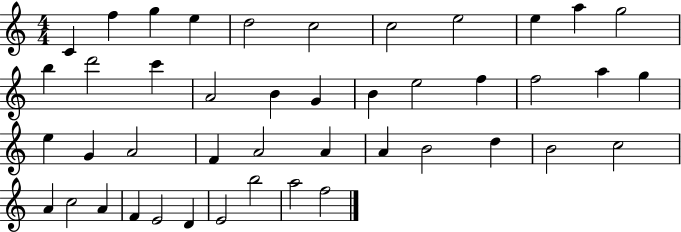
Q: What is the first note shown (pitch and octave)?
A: C4